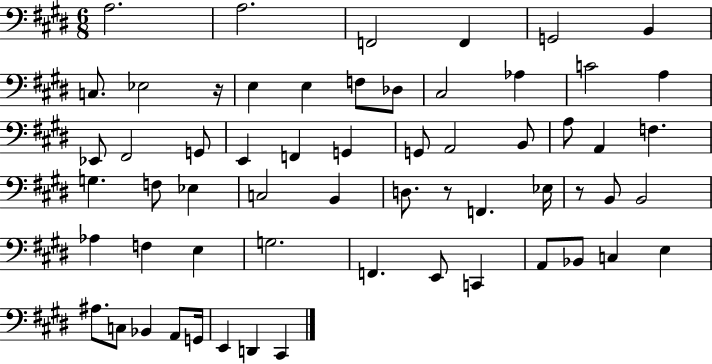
{
  \clef bass
  \numericTimeSignature
  \time 6/8
  \key e \major
  a2. | a2. | f,2 f,4 | g,2 b,4 | \break c8. ees2 r16 | e4 e4 f8 des8 | cis2 aes4 | c'2 a4 | \break ees,8 fis,2 g,8 | e,4 f,4 g,4 | g,8 a,2 b,8 | a8 a,4 f4. | \break g4. f8 ees4 | c2 b,4 | d8. r8 f,4. ees16 | r8 b,8 b,2 | \break aes4 f4 e4 | g2. | f,4. e,8 c,4 | a,8 bes,8 c4 e4 | \break ais8. c8 bes,4 a,8 g,16 | e,4 d,4 cis,4 | \bar "|."
}